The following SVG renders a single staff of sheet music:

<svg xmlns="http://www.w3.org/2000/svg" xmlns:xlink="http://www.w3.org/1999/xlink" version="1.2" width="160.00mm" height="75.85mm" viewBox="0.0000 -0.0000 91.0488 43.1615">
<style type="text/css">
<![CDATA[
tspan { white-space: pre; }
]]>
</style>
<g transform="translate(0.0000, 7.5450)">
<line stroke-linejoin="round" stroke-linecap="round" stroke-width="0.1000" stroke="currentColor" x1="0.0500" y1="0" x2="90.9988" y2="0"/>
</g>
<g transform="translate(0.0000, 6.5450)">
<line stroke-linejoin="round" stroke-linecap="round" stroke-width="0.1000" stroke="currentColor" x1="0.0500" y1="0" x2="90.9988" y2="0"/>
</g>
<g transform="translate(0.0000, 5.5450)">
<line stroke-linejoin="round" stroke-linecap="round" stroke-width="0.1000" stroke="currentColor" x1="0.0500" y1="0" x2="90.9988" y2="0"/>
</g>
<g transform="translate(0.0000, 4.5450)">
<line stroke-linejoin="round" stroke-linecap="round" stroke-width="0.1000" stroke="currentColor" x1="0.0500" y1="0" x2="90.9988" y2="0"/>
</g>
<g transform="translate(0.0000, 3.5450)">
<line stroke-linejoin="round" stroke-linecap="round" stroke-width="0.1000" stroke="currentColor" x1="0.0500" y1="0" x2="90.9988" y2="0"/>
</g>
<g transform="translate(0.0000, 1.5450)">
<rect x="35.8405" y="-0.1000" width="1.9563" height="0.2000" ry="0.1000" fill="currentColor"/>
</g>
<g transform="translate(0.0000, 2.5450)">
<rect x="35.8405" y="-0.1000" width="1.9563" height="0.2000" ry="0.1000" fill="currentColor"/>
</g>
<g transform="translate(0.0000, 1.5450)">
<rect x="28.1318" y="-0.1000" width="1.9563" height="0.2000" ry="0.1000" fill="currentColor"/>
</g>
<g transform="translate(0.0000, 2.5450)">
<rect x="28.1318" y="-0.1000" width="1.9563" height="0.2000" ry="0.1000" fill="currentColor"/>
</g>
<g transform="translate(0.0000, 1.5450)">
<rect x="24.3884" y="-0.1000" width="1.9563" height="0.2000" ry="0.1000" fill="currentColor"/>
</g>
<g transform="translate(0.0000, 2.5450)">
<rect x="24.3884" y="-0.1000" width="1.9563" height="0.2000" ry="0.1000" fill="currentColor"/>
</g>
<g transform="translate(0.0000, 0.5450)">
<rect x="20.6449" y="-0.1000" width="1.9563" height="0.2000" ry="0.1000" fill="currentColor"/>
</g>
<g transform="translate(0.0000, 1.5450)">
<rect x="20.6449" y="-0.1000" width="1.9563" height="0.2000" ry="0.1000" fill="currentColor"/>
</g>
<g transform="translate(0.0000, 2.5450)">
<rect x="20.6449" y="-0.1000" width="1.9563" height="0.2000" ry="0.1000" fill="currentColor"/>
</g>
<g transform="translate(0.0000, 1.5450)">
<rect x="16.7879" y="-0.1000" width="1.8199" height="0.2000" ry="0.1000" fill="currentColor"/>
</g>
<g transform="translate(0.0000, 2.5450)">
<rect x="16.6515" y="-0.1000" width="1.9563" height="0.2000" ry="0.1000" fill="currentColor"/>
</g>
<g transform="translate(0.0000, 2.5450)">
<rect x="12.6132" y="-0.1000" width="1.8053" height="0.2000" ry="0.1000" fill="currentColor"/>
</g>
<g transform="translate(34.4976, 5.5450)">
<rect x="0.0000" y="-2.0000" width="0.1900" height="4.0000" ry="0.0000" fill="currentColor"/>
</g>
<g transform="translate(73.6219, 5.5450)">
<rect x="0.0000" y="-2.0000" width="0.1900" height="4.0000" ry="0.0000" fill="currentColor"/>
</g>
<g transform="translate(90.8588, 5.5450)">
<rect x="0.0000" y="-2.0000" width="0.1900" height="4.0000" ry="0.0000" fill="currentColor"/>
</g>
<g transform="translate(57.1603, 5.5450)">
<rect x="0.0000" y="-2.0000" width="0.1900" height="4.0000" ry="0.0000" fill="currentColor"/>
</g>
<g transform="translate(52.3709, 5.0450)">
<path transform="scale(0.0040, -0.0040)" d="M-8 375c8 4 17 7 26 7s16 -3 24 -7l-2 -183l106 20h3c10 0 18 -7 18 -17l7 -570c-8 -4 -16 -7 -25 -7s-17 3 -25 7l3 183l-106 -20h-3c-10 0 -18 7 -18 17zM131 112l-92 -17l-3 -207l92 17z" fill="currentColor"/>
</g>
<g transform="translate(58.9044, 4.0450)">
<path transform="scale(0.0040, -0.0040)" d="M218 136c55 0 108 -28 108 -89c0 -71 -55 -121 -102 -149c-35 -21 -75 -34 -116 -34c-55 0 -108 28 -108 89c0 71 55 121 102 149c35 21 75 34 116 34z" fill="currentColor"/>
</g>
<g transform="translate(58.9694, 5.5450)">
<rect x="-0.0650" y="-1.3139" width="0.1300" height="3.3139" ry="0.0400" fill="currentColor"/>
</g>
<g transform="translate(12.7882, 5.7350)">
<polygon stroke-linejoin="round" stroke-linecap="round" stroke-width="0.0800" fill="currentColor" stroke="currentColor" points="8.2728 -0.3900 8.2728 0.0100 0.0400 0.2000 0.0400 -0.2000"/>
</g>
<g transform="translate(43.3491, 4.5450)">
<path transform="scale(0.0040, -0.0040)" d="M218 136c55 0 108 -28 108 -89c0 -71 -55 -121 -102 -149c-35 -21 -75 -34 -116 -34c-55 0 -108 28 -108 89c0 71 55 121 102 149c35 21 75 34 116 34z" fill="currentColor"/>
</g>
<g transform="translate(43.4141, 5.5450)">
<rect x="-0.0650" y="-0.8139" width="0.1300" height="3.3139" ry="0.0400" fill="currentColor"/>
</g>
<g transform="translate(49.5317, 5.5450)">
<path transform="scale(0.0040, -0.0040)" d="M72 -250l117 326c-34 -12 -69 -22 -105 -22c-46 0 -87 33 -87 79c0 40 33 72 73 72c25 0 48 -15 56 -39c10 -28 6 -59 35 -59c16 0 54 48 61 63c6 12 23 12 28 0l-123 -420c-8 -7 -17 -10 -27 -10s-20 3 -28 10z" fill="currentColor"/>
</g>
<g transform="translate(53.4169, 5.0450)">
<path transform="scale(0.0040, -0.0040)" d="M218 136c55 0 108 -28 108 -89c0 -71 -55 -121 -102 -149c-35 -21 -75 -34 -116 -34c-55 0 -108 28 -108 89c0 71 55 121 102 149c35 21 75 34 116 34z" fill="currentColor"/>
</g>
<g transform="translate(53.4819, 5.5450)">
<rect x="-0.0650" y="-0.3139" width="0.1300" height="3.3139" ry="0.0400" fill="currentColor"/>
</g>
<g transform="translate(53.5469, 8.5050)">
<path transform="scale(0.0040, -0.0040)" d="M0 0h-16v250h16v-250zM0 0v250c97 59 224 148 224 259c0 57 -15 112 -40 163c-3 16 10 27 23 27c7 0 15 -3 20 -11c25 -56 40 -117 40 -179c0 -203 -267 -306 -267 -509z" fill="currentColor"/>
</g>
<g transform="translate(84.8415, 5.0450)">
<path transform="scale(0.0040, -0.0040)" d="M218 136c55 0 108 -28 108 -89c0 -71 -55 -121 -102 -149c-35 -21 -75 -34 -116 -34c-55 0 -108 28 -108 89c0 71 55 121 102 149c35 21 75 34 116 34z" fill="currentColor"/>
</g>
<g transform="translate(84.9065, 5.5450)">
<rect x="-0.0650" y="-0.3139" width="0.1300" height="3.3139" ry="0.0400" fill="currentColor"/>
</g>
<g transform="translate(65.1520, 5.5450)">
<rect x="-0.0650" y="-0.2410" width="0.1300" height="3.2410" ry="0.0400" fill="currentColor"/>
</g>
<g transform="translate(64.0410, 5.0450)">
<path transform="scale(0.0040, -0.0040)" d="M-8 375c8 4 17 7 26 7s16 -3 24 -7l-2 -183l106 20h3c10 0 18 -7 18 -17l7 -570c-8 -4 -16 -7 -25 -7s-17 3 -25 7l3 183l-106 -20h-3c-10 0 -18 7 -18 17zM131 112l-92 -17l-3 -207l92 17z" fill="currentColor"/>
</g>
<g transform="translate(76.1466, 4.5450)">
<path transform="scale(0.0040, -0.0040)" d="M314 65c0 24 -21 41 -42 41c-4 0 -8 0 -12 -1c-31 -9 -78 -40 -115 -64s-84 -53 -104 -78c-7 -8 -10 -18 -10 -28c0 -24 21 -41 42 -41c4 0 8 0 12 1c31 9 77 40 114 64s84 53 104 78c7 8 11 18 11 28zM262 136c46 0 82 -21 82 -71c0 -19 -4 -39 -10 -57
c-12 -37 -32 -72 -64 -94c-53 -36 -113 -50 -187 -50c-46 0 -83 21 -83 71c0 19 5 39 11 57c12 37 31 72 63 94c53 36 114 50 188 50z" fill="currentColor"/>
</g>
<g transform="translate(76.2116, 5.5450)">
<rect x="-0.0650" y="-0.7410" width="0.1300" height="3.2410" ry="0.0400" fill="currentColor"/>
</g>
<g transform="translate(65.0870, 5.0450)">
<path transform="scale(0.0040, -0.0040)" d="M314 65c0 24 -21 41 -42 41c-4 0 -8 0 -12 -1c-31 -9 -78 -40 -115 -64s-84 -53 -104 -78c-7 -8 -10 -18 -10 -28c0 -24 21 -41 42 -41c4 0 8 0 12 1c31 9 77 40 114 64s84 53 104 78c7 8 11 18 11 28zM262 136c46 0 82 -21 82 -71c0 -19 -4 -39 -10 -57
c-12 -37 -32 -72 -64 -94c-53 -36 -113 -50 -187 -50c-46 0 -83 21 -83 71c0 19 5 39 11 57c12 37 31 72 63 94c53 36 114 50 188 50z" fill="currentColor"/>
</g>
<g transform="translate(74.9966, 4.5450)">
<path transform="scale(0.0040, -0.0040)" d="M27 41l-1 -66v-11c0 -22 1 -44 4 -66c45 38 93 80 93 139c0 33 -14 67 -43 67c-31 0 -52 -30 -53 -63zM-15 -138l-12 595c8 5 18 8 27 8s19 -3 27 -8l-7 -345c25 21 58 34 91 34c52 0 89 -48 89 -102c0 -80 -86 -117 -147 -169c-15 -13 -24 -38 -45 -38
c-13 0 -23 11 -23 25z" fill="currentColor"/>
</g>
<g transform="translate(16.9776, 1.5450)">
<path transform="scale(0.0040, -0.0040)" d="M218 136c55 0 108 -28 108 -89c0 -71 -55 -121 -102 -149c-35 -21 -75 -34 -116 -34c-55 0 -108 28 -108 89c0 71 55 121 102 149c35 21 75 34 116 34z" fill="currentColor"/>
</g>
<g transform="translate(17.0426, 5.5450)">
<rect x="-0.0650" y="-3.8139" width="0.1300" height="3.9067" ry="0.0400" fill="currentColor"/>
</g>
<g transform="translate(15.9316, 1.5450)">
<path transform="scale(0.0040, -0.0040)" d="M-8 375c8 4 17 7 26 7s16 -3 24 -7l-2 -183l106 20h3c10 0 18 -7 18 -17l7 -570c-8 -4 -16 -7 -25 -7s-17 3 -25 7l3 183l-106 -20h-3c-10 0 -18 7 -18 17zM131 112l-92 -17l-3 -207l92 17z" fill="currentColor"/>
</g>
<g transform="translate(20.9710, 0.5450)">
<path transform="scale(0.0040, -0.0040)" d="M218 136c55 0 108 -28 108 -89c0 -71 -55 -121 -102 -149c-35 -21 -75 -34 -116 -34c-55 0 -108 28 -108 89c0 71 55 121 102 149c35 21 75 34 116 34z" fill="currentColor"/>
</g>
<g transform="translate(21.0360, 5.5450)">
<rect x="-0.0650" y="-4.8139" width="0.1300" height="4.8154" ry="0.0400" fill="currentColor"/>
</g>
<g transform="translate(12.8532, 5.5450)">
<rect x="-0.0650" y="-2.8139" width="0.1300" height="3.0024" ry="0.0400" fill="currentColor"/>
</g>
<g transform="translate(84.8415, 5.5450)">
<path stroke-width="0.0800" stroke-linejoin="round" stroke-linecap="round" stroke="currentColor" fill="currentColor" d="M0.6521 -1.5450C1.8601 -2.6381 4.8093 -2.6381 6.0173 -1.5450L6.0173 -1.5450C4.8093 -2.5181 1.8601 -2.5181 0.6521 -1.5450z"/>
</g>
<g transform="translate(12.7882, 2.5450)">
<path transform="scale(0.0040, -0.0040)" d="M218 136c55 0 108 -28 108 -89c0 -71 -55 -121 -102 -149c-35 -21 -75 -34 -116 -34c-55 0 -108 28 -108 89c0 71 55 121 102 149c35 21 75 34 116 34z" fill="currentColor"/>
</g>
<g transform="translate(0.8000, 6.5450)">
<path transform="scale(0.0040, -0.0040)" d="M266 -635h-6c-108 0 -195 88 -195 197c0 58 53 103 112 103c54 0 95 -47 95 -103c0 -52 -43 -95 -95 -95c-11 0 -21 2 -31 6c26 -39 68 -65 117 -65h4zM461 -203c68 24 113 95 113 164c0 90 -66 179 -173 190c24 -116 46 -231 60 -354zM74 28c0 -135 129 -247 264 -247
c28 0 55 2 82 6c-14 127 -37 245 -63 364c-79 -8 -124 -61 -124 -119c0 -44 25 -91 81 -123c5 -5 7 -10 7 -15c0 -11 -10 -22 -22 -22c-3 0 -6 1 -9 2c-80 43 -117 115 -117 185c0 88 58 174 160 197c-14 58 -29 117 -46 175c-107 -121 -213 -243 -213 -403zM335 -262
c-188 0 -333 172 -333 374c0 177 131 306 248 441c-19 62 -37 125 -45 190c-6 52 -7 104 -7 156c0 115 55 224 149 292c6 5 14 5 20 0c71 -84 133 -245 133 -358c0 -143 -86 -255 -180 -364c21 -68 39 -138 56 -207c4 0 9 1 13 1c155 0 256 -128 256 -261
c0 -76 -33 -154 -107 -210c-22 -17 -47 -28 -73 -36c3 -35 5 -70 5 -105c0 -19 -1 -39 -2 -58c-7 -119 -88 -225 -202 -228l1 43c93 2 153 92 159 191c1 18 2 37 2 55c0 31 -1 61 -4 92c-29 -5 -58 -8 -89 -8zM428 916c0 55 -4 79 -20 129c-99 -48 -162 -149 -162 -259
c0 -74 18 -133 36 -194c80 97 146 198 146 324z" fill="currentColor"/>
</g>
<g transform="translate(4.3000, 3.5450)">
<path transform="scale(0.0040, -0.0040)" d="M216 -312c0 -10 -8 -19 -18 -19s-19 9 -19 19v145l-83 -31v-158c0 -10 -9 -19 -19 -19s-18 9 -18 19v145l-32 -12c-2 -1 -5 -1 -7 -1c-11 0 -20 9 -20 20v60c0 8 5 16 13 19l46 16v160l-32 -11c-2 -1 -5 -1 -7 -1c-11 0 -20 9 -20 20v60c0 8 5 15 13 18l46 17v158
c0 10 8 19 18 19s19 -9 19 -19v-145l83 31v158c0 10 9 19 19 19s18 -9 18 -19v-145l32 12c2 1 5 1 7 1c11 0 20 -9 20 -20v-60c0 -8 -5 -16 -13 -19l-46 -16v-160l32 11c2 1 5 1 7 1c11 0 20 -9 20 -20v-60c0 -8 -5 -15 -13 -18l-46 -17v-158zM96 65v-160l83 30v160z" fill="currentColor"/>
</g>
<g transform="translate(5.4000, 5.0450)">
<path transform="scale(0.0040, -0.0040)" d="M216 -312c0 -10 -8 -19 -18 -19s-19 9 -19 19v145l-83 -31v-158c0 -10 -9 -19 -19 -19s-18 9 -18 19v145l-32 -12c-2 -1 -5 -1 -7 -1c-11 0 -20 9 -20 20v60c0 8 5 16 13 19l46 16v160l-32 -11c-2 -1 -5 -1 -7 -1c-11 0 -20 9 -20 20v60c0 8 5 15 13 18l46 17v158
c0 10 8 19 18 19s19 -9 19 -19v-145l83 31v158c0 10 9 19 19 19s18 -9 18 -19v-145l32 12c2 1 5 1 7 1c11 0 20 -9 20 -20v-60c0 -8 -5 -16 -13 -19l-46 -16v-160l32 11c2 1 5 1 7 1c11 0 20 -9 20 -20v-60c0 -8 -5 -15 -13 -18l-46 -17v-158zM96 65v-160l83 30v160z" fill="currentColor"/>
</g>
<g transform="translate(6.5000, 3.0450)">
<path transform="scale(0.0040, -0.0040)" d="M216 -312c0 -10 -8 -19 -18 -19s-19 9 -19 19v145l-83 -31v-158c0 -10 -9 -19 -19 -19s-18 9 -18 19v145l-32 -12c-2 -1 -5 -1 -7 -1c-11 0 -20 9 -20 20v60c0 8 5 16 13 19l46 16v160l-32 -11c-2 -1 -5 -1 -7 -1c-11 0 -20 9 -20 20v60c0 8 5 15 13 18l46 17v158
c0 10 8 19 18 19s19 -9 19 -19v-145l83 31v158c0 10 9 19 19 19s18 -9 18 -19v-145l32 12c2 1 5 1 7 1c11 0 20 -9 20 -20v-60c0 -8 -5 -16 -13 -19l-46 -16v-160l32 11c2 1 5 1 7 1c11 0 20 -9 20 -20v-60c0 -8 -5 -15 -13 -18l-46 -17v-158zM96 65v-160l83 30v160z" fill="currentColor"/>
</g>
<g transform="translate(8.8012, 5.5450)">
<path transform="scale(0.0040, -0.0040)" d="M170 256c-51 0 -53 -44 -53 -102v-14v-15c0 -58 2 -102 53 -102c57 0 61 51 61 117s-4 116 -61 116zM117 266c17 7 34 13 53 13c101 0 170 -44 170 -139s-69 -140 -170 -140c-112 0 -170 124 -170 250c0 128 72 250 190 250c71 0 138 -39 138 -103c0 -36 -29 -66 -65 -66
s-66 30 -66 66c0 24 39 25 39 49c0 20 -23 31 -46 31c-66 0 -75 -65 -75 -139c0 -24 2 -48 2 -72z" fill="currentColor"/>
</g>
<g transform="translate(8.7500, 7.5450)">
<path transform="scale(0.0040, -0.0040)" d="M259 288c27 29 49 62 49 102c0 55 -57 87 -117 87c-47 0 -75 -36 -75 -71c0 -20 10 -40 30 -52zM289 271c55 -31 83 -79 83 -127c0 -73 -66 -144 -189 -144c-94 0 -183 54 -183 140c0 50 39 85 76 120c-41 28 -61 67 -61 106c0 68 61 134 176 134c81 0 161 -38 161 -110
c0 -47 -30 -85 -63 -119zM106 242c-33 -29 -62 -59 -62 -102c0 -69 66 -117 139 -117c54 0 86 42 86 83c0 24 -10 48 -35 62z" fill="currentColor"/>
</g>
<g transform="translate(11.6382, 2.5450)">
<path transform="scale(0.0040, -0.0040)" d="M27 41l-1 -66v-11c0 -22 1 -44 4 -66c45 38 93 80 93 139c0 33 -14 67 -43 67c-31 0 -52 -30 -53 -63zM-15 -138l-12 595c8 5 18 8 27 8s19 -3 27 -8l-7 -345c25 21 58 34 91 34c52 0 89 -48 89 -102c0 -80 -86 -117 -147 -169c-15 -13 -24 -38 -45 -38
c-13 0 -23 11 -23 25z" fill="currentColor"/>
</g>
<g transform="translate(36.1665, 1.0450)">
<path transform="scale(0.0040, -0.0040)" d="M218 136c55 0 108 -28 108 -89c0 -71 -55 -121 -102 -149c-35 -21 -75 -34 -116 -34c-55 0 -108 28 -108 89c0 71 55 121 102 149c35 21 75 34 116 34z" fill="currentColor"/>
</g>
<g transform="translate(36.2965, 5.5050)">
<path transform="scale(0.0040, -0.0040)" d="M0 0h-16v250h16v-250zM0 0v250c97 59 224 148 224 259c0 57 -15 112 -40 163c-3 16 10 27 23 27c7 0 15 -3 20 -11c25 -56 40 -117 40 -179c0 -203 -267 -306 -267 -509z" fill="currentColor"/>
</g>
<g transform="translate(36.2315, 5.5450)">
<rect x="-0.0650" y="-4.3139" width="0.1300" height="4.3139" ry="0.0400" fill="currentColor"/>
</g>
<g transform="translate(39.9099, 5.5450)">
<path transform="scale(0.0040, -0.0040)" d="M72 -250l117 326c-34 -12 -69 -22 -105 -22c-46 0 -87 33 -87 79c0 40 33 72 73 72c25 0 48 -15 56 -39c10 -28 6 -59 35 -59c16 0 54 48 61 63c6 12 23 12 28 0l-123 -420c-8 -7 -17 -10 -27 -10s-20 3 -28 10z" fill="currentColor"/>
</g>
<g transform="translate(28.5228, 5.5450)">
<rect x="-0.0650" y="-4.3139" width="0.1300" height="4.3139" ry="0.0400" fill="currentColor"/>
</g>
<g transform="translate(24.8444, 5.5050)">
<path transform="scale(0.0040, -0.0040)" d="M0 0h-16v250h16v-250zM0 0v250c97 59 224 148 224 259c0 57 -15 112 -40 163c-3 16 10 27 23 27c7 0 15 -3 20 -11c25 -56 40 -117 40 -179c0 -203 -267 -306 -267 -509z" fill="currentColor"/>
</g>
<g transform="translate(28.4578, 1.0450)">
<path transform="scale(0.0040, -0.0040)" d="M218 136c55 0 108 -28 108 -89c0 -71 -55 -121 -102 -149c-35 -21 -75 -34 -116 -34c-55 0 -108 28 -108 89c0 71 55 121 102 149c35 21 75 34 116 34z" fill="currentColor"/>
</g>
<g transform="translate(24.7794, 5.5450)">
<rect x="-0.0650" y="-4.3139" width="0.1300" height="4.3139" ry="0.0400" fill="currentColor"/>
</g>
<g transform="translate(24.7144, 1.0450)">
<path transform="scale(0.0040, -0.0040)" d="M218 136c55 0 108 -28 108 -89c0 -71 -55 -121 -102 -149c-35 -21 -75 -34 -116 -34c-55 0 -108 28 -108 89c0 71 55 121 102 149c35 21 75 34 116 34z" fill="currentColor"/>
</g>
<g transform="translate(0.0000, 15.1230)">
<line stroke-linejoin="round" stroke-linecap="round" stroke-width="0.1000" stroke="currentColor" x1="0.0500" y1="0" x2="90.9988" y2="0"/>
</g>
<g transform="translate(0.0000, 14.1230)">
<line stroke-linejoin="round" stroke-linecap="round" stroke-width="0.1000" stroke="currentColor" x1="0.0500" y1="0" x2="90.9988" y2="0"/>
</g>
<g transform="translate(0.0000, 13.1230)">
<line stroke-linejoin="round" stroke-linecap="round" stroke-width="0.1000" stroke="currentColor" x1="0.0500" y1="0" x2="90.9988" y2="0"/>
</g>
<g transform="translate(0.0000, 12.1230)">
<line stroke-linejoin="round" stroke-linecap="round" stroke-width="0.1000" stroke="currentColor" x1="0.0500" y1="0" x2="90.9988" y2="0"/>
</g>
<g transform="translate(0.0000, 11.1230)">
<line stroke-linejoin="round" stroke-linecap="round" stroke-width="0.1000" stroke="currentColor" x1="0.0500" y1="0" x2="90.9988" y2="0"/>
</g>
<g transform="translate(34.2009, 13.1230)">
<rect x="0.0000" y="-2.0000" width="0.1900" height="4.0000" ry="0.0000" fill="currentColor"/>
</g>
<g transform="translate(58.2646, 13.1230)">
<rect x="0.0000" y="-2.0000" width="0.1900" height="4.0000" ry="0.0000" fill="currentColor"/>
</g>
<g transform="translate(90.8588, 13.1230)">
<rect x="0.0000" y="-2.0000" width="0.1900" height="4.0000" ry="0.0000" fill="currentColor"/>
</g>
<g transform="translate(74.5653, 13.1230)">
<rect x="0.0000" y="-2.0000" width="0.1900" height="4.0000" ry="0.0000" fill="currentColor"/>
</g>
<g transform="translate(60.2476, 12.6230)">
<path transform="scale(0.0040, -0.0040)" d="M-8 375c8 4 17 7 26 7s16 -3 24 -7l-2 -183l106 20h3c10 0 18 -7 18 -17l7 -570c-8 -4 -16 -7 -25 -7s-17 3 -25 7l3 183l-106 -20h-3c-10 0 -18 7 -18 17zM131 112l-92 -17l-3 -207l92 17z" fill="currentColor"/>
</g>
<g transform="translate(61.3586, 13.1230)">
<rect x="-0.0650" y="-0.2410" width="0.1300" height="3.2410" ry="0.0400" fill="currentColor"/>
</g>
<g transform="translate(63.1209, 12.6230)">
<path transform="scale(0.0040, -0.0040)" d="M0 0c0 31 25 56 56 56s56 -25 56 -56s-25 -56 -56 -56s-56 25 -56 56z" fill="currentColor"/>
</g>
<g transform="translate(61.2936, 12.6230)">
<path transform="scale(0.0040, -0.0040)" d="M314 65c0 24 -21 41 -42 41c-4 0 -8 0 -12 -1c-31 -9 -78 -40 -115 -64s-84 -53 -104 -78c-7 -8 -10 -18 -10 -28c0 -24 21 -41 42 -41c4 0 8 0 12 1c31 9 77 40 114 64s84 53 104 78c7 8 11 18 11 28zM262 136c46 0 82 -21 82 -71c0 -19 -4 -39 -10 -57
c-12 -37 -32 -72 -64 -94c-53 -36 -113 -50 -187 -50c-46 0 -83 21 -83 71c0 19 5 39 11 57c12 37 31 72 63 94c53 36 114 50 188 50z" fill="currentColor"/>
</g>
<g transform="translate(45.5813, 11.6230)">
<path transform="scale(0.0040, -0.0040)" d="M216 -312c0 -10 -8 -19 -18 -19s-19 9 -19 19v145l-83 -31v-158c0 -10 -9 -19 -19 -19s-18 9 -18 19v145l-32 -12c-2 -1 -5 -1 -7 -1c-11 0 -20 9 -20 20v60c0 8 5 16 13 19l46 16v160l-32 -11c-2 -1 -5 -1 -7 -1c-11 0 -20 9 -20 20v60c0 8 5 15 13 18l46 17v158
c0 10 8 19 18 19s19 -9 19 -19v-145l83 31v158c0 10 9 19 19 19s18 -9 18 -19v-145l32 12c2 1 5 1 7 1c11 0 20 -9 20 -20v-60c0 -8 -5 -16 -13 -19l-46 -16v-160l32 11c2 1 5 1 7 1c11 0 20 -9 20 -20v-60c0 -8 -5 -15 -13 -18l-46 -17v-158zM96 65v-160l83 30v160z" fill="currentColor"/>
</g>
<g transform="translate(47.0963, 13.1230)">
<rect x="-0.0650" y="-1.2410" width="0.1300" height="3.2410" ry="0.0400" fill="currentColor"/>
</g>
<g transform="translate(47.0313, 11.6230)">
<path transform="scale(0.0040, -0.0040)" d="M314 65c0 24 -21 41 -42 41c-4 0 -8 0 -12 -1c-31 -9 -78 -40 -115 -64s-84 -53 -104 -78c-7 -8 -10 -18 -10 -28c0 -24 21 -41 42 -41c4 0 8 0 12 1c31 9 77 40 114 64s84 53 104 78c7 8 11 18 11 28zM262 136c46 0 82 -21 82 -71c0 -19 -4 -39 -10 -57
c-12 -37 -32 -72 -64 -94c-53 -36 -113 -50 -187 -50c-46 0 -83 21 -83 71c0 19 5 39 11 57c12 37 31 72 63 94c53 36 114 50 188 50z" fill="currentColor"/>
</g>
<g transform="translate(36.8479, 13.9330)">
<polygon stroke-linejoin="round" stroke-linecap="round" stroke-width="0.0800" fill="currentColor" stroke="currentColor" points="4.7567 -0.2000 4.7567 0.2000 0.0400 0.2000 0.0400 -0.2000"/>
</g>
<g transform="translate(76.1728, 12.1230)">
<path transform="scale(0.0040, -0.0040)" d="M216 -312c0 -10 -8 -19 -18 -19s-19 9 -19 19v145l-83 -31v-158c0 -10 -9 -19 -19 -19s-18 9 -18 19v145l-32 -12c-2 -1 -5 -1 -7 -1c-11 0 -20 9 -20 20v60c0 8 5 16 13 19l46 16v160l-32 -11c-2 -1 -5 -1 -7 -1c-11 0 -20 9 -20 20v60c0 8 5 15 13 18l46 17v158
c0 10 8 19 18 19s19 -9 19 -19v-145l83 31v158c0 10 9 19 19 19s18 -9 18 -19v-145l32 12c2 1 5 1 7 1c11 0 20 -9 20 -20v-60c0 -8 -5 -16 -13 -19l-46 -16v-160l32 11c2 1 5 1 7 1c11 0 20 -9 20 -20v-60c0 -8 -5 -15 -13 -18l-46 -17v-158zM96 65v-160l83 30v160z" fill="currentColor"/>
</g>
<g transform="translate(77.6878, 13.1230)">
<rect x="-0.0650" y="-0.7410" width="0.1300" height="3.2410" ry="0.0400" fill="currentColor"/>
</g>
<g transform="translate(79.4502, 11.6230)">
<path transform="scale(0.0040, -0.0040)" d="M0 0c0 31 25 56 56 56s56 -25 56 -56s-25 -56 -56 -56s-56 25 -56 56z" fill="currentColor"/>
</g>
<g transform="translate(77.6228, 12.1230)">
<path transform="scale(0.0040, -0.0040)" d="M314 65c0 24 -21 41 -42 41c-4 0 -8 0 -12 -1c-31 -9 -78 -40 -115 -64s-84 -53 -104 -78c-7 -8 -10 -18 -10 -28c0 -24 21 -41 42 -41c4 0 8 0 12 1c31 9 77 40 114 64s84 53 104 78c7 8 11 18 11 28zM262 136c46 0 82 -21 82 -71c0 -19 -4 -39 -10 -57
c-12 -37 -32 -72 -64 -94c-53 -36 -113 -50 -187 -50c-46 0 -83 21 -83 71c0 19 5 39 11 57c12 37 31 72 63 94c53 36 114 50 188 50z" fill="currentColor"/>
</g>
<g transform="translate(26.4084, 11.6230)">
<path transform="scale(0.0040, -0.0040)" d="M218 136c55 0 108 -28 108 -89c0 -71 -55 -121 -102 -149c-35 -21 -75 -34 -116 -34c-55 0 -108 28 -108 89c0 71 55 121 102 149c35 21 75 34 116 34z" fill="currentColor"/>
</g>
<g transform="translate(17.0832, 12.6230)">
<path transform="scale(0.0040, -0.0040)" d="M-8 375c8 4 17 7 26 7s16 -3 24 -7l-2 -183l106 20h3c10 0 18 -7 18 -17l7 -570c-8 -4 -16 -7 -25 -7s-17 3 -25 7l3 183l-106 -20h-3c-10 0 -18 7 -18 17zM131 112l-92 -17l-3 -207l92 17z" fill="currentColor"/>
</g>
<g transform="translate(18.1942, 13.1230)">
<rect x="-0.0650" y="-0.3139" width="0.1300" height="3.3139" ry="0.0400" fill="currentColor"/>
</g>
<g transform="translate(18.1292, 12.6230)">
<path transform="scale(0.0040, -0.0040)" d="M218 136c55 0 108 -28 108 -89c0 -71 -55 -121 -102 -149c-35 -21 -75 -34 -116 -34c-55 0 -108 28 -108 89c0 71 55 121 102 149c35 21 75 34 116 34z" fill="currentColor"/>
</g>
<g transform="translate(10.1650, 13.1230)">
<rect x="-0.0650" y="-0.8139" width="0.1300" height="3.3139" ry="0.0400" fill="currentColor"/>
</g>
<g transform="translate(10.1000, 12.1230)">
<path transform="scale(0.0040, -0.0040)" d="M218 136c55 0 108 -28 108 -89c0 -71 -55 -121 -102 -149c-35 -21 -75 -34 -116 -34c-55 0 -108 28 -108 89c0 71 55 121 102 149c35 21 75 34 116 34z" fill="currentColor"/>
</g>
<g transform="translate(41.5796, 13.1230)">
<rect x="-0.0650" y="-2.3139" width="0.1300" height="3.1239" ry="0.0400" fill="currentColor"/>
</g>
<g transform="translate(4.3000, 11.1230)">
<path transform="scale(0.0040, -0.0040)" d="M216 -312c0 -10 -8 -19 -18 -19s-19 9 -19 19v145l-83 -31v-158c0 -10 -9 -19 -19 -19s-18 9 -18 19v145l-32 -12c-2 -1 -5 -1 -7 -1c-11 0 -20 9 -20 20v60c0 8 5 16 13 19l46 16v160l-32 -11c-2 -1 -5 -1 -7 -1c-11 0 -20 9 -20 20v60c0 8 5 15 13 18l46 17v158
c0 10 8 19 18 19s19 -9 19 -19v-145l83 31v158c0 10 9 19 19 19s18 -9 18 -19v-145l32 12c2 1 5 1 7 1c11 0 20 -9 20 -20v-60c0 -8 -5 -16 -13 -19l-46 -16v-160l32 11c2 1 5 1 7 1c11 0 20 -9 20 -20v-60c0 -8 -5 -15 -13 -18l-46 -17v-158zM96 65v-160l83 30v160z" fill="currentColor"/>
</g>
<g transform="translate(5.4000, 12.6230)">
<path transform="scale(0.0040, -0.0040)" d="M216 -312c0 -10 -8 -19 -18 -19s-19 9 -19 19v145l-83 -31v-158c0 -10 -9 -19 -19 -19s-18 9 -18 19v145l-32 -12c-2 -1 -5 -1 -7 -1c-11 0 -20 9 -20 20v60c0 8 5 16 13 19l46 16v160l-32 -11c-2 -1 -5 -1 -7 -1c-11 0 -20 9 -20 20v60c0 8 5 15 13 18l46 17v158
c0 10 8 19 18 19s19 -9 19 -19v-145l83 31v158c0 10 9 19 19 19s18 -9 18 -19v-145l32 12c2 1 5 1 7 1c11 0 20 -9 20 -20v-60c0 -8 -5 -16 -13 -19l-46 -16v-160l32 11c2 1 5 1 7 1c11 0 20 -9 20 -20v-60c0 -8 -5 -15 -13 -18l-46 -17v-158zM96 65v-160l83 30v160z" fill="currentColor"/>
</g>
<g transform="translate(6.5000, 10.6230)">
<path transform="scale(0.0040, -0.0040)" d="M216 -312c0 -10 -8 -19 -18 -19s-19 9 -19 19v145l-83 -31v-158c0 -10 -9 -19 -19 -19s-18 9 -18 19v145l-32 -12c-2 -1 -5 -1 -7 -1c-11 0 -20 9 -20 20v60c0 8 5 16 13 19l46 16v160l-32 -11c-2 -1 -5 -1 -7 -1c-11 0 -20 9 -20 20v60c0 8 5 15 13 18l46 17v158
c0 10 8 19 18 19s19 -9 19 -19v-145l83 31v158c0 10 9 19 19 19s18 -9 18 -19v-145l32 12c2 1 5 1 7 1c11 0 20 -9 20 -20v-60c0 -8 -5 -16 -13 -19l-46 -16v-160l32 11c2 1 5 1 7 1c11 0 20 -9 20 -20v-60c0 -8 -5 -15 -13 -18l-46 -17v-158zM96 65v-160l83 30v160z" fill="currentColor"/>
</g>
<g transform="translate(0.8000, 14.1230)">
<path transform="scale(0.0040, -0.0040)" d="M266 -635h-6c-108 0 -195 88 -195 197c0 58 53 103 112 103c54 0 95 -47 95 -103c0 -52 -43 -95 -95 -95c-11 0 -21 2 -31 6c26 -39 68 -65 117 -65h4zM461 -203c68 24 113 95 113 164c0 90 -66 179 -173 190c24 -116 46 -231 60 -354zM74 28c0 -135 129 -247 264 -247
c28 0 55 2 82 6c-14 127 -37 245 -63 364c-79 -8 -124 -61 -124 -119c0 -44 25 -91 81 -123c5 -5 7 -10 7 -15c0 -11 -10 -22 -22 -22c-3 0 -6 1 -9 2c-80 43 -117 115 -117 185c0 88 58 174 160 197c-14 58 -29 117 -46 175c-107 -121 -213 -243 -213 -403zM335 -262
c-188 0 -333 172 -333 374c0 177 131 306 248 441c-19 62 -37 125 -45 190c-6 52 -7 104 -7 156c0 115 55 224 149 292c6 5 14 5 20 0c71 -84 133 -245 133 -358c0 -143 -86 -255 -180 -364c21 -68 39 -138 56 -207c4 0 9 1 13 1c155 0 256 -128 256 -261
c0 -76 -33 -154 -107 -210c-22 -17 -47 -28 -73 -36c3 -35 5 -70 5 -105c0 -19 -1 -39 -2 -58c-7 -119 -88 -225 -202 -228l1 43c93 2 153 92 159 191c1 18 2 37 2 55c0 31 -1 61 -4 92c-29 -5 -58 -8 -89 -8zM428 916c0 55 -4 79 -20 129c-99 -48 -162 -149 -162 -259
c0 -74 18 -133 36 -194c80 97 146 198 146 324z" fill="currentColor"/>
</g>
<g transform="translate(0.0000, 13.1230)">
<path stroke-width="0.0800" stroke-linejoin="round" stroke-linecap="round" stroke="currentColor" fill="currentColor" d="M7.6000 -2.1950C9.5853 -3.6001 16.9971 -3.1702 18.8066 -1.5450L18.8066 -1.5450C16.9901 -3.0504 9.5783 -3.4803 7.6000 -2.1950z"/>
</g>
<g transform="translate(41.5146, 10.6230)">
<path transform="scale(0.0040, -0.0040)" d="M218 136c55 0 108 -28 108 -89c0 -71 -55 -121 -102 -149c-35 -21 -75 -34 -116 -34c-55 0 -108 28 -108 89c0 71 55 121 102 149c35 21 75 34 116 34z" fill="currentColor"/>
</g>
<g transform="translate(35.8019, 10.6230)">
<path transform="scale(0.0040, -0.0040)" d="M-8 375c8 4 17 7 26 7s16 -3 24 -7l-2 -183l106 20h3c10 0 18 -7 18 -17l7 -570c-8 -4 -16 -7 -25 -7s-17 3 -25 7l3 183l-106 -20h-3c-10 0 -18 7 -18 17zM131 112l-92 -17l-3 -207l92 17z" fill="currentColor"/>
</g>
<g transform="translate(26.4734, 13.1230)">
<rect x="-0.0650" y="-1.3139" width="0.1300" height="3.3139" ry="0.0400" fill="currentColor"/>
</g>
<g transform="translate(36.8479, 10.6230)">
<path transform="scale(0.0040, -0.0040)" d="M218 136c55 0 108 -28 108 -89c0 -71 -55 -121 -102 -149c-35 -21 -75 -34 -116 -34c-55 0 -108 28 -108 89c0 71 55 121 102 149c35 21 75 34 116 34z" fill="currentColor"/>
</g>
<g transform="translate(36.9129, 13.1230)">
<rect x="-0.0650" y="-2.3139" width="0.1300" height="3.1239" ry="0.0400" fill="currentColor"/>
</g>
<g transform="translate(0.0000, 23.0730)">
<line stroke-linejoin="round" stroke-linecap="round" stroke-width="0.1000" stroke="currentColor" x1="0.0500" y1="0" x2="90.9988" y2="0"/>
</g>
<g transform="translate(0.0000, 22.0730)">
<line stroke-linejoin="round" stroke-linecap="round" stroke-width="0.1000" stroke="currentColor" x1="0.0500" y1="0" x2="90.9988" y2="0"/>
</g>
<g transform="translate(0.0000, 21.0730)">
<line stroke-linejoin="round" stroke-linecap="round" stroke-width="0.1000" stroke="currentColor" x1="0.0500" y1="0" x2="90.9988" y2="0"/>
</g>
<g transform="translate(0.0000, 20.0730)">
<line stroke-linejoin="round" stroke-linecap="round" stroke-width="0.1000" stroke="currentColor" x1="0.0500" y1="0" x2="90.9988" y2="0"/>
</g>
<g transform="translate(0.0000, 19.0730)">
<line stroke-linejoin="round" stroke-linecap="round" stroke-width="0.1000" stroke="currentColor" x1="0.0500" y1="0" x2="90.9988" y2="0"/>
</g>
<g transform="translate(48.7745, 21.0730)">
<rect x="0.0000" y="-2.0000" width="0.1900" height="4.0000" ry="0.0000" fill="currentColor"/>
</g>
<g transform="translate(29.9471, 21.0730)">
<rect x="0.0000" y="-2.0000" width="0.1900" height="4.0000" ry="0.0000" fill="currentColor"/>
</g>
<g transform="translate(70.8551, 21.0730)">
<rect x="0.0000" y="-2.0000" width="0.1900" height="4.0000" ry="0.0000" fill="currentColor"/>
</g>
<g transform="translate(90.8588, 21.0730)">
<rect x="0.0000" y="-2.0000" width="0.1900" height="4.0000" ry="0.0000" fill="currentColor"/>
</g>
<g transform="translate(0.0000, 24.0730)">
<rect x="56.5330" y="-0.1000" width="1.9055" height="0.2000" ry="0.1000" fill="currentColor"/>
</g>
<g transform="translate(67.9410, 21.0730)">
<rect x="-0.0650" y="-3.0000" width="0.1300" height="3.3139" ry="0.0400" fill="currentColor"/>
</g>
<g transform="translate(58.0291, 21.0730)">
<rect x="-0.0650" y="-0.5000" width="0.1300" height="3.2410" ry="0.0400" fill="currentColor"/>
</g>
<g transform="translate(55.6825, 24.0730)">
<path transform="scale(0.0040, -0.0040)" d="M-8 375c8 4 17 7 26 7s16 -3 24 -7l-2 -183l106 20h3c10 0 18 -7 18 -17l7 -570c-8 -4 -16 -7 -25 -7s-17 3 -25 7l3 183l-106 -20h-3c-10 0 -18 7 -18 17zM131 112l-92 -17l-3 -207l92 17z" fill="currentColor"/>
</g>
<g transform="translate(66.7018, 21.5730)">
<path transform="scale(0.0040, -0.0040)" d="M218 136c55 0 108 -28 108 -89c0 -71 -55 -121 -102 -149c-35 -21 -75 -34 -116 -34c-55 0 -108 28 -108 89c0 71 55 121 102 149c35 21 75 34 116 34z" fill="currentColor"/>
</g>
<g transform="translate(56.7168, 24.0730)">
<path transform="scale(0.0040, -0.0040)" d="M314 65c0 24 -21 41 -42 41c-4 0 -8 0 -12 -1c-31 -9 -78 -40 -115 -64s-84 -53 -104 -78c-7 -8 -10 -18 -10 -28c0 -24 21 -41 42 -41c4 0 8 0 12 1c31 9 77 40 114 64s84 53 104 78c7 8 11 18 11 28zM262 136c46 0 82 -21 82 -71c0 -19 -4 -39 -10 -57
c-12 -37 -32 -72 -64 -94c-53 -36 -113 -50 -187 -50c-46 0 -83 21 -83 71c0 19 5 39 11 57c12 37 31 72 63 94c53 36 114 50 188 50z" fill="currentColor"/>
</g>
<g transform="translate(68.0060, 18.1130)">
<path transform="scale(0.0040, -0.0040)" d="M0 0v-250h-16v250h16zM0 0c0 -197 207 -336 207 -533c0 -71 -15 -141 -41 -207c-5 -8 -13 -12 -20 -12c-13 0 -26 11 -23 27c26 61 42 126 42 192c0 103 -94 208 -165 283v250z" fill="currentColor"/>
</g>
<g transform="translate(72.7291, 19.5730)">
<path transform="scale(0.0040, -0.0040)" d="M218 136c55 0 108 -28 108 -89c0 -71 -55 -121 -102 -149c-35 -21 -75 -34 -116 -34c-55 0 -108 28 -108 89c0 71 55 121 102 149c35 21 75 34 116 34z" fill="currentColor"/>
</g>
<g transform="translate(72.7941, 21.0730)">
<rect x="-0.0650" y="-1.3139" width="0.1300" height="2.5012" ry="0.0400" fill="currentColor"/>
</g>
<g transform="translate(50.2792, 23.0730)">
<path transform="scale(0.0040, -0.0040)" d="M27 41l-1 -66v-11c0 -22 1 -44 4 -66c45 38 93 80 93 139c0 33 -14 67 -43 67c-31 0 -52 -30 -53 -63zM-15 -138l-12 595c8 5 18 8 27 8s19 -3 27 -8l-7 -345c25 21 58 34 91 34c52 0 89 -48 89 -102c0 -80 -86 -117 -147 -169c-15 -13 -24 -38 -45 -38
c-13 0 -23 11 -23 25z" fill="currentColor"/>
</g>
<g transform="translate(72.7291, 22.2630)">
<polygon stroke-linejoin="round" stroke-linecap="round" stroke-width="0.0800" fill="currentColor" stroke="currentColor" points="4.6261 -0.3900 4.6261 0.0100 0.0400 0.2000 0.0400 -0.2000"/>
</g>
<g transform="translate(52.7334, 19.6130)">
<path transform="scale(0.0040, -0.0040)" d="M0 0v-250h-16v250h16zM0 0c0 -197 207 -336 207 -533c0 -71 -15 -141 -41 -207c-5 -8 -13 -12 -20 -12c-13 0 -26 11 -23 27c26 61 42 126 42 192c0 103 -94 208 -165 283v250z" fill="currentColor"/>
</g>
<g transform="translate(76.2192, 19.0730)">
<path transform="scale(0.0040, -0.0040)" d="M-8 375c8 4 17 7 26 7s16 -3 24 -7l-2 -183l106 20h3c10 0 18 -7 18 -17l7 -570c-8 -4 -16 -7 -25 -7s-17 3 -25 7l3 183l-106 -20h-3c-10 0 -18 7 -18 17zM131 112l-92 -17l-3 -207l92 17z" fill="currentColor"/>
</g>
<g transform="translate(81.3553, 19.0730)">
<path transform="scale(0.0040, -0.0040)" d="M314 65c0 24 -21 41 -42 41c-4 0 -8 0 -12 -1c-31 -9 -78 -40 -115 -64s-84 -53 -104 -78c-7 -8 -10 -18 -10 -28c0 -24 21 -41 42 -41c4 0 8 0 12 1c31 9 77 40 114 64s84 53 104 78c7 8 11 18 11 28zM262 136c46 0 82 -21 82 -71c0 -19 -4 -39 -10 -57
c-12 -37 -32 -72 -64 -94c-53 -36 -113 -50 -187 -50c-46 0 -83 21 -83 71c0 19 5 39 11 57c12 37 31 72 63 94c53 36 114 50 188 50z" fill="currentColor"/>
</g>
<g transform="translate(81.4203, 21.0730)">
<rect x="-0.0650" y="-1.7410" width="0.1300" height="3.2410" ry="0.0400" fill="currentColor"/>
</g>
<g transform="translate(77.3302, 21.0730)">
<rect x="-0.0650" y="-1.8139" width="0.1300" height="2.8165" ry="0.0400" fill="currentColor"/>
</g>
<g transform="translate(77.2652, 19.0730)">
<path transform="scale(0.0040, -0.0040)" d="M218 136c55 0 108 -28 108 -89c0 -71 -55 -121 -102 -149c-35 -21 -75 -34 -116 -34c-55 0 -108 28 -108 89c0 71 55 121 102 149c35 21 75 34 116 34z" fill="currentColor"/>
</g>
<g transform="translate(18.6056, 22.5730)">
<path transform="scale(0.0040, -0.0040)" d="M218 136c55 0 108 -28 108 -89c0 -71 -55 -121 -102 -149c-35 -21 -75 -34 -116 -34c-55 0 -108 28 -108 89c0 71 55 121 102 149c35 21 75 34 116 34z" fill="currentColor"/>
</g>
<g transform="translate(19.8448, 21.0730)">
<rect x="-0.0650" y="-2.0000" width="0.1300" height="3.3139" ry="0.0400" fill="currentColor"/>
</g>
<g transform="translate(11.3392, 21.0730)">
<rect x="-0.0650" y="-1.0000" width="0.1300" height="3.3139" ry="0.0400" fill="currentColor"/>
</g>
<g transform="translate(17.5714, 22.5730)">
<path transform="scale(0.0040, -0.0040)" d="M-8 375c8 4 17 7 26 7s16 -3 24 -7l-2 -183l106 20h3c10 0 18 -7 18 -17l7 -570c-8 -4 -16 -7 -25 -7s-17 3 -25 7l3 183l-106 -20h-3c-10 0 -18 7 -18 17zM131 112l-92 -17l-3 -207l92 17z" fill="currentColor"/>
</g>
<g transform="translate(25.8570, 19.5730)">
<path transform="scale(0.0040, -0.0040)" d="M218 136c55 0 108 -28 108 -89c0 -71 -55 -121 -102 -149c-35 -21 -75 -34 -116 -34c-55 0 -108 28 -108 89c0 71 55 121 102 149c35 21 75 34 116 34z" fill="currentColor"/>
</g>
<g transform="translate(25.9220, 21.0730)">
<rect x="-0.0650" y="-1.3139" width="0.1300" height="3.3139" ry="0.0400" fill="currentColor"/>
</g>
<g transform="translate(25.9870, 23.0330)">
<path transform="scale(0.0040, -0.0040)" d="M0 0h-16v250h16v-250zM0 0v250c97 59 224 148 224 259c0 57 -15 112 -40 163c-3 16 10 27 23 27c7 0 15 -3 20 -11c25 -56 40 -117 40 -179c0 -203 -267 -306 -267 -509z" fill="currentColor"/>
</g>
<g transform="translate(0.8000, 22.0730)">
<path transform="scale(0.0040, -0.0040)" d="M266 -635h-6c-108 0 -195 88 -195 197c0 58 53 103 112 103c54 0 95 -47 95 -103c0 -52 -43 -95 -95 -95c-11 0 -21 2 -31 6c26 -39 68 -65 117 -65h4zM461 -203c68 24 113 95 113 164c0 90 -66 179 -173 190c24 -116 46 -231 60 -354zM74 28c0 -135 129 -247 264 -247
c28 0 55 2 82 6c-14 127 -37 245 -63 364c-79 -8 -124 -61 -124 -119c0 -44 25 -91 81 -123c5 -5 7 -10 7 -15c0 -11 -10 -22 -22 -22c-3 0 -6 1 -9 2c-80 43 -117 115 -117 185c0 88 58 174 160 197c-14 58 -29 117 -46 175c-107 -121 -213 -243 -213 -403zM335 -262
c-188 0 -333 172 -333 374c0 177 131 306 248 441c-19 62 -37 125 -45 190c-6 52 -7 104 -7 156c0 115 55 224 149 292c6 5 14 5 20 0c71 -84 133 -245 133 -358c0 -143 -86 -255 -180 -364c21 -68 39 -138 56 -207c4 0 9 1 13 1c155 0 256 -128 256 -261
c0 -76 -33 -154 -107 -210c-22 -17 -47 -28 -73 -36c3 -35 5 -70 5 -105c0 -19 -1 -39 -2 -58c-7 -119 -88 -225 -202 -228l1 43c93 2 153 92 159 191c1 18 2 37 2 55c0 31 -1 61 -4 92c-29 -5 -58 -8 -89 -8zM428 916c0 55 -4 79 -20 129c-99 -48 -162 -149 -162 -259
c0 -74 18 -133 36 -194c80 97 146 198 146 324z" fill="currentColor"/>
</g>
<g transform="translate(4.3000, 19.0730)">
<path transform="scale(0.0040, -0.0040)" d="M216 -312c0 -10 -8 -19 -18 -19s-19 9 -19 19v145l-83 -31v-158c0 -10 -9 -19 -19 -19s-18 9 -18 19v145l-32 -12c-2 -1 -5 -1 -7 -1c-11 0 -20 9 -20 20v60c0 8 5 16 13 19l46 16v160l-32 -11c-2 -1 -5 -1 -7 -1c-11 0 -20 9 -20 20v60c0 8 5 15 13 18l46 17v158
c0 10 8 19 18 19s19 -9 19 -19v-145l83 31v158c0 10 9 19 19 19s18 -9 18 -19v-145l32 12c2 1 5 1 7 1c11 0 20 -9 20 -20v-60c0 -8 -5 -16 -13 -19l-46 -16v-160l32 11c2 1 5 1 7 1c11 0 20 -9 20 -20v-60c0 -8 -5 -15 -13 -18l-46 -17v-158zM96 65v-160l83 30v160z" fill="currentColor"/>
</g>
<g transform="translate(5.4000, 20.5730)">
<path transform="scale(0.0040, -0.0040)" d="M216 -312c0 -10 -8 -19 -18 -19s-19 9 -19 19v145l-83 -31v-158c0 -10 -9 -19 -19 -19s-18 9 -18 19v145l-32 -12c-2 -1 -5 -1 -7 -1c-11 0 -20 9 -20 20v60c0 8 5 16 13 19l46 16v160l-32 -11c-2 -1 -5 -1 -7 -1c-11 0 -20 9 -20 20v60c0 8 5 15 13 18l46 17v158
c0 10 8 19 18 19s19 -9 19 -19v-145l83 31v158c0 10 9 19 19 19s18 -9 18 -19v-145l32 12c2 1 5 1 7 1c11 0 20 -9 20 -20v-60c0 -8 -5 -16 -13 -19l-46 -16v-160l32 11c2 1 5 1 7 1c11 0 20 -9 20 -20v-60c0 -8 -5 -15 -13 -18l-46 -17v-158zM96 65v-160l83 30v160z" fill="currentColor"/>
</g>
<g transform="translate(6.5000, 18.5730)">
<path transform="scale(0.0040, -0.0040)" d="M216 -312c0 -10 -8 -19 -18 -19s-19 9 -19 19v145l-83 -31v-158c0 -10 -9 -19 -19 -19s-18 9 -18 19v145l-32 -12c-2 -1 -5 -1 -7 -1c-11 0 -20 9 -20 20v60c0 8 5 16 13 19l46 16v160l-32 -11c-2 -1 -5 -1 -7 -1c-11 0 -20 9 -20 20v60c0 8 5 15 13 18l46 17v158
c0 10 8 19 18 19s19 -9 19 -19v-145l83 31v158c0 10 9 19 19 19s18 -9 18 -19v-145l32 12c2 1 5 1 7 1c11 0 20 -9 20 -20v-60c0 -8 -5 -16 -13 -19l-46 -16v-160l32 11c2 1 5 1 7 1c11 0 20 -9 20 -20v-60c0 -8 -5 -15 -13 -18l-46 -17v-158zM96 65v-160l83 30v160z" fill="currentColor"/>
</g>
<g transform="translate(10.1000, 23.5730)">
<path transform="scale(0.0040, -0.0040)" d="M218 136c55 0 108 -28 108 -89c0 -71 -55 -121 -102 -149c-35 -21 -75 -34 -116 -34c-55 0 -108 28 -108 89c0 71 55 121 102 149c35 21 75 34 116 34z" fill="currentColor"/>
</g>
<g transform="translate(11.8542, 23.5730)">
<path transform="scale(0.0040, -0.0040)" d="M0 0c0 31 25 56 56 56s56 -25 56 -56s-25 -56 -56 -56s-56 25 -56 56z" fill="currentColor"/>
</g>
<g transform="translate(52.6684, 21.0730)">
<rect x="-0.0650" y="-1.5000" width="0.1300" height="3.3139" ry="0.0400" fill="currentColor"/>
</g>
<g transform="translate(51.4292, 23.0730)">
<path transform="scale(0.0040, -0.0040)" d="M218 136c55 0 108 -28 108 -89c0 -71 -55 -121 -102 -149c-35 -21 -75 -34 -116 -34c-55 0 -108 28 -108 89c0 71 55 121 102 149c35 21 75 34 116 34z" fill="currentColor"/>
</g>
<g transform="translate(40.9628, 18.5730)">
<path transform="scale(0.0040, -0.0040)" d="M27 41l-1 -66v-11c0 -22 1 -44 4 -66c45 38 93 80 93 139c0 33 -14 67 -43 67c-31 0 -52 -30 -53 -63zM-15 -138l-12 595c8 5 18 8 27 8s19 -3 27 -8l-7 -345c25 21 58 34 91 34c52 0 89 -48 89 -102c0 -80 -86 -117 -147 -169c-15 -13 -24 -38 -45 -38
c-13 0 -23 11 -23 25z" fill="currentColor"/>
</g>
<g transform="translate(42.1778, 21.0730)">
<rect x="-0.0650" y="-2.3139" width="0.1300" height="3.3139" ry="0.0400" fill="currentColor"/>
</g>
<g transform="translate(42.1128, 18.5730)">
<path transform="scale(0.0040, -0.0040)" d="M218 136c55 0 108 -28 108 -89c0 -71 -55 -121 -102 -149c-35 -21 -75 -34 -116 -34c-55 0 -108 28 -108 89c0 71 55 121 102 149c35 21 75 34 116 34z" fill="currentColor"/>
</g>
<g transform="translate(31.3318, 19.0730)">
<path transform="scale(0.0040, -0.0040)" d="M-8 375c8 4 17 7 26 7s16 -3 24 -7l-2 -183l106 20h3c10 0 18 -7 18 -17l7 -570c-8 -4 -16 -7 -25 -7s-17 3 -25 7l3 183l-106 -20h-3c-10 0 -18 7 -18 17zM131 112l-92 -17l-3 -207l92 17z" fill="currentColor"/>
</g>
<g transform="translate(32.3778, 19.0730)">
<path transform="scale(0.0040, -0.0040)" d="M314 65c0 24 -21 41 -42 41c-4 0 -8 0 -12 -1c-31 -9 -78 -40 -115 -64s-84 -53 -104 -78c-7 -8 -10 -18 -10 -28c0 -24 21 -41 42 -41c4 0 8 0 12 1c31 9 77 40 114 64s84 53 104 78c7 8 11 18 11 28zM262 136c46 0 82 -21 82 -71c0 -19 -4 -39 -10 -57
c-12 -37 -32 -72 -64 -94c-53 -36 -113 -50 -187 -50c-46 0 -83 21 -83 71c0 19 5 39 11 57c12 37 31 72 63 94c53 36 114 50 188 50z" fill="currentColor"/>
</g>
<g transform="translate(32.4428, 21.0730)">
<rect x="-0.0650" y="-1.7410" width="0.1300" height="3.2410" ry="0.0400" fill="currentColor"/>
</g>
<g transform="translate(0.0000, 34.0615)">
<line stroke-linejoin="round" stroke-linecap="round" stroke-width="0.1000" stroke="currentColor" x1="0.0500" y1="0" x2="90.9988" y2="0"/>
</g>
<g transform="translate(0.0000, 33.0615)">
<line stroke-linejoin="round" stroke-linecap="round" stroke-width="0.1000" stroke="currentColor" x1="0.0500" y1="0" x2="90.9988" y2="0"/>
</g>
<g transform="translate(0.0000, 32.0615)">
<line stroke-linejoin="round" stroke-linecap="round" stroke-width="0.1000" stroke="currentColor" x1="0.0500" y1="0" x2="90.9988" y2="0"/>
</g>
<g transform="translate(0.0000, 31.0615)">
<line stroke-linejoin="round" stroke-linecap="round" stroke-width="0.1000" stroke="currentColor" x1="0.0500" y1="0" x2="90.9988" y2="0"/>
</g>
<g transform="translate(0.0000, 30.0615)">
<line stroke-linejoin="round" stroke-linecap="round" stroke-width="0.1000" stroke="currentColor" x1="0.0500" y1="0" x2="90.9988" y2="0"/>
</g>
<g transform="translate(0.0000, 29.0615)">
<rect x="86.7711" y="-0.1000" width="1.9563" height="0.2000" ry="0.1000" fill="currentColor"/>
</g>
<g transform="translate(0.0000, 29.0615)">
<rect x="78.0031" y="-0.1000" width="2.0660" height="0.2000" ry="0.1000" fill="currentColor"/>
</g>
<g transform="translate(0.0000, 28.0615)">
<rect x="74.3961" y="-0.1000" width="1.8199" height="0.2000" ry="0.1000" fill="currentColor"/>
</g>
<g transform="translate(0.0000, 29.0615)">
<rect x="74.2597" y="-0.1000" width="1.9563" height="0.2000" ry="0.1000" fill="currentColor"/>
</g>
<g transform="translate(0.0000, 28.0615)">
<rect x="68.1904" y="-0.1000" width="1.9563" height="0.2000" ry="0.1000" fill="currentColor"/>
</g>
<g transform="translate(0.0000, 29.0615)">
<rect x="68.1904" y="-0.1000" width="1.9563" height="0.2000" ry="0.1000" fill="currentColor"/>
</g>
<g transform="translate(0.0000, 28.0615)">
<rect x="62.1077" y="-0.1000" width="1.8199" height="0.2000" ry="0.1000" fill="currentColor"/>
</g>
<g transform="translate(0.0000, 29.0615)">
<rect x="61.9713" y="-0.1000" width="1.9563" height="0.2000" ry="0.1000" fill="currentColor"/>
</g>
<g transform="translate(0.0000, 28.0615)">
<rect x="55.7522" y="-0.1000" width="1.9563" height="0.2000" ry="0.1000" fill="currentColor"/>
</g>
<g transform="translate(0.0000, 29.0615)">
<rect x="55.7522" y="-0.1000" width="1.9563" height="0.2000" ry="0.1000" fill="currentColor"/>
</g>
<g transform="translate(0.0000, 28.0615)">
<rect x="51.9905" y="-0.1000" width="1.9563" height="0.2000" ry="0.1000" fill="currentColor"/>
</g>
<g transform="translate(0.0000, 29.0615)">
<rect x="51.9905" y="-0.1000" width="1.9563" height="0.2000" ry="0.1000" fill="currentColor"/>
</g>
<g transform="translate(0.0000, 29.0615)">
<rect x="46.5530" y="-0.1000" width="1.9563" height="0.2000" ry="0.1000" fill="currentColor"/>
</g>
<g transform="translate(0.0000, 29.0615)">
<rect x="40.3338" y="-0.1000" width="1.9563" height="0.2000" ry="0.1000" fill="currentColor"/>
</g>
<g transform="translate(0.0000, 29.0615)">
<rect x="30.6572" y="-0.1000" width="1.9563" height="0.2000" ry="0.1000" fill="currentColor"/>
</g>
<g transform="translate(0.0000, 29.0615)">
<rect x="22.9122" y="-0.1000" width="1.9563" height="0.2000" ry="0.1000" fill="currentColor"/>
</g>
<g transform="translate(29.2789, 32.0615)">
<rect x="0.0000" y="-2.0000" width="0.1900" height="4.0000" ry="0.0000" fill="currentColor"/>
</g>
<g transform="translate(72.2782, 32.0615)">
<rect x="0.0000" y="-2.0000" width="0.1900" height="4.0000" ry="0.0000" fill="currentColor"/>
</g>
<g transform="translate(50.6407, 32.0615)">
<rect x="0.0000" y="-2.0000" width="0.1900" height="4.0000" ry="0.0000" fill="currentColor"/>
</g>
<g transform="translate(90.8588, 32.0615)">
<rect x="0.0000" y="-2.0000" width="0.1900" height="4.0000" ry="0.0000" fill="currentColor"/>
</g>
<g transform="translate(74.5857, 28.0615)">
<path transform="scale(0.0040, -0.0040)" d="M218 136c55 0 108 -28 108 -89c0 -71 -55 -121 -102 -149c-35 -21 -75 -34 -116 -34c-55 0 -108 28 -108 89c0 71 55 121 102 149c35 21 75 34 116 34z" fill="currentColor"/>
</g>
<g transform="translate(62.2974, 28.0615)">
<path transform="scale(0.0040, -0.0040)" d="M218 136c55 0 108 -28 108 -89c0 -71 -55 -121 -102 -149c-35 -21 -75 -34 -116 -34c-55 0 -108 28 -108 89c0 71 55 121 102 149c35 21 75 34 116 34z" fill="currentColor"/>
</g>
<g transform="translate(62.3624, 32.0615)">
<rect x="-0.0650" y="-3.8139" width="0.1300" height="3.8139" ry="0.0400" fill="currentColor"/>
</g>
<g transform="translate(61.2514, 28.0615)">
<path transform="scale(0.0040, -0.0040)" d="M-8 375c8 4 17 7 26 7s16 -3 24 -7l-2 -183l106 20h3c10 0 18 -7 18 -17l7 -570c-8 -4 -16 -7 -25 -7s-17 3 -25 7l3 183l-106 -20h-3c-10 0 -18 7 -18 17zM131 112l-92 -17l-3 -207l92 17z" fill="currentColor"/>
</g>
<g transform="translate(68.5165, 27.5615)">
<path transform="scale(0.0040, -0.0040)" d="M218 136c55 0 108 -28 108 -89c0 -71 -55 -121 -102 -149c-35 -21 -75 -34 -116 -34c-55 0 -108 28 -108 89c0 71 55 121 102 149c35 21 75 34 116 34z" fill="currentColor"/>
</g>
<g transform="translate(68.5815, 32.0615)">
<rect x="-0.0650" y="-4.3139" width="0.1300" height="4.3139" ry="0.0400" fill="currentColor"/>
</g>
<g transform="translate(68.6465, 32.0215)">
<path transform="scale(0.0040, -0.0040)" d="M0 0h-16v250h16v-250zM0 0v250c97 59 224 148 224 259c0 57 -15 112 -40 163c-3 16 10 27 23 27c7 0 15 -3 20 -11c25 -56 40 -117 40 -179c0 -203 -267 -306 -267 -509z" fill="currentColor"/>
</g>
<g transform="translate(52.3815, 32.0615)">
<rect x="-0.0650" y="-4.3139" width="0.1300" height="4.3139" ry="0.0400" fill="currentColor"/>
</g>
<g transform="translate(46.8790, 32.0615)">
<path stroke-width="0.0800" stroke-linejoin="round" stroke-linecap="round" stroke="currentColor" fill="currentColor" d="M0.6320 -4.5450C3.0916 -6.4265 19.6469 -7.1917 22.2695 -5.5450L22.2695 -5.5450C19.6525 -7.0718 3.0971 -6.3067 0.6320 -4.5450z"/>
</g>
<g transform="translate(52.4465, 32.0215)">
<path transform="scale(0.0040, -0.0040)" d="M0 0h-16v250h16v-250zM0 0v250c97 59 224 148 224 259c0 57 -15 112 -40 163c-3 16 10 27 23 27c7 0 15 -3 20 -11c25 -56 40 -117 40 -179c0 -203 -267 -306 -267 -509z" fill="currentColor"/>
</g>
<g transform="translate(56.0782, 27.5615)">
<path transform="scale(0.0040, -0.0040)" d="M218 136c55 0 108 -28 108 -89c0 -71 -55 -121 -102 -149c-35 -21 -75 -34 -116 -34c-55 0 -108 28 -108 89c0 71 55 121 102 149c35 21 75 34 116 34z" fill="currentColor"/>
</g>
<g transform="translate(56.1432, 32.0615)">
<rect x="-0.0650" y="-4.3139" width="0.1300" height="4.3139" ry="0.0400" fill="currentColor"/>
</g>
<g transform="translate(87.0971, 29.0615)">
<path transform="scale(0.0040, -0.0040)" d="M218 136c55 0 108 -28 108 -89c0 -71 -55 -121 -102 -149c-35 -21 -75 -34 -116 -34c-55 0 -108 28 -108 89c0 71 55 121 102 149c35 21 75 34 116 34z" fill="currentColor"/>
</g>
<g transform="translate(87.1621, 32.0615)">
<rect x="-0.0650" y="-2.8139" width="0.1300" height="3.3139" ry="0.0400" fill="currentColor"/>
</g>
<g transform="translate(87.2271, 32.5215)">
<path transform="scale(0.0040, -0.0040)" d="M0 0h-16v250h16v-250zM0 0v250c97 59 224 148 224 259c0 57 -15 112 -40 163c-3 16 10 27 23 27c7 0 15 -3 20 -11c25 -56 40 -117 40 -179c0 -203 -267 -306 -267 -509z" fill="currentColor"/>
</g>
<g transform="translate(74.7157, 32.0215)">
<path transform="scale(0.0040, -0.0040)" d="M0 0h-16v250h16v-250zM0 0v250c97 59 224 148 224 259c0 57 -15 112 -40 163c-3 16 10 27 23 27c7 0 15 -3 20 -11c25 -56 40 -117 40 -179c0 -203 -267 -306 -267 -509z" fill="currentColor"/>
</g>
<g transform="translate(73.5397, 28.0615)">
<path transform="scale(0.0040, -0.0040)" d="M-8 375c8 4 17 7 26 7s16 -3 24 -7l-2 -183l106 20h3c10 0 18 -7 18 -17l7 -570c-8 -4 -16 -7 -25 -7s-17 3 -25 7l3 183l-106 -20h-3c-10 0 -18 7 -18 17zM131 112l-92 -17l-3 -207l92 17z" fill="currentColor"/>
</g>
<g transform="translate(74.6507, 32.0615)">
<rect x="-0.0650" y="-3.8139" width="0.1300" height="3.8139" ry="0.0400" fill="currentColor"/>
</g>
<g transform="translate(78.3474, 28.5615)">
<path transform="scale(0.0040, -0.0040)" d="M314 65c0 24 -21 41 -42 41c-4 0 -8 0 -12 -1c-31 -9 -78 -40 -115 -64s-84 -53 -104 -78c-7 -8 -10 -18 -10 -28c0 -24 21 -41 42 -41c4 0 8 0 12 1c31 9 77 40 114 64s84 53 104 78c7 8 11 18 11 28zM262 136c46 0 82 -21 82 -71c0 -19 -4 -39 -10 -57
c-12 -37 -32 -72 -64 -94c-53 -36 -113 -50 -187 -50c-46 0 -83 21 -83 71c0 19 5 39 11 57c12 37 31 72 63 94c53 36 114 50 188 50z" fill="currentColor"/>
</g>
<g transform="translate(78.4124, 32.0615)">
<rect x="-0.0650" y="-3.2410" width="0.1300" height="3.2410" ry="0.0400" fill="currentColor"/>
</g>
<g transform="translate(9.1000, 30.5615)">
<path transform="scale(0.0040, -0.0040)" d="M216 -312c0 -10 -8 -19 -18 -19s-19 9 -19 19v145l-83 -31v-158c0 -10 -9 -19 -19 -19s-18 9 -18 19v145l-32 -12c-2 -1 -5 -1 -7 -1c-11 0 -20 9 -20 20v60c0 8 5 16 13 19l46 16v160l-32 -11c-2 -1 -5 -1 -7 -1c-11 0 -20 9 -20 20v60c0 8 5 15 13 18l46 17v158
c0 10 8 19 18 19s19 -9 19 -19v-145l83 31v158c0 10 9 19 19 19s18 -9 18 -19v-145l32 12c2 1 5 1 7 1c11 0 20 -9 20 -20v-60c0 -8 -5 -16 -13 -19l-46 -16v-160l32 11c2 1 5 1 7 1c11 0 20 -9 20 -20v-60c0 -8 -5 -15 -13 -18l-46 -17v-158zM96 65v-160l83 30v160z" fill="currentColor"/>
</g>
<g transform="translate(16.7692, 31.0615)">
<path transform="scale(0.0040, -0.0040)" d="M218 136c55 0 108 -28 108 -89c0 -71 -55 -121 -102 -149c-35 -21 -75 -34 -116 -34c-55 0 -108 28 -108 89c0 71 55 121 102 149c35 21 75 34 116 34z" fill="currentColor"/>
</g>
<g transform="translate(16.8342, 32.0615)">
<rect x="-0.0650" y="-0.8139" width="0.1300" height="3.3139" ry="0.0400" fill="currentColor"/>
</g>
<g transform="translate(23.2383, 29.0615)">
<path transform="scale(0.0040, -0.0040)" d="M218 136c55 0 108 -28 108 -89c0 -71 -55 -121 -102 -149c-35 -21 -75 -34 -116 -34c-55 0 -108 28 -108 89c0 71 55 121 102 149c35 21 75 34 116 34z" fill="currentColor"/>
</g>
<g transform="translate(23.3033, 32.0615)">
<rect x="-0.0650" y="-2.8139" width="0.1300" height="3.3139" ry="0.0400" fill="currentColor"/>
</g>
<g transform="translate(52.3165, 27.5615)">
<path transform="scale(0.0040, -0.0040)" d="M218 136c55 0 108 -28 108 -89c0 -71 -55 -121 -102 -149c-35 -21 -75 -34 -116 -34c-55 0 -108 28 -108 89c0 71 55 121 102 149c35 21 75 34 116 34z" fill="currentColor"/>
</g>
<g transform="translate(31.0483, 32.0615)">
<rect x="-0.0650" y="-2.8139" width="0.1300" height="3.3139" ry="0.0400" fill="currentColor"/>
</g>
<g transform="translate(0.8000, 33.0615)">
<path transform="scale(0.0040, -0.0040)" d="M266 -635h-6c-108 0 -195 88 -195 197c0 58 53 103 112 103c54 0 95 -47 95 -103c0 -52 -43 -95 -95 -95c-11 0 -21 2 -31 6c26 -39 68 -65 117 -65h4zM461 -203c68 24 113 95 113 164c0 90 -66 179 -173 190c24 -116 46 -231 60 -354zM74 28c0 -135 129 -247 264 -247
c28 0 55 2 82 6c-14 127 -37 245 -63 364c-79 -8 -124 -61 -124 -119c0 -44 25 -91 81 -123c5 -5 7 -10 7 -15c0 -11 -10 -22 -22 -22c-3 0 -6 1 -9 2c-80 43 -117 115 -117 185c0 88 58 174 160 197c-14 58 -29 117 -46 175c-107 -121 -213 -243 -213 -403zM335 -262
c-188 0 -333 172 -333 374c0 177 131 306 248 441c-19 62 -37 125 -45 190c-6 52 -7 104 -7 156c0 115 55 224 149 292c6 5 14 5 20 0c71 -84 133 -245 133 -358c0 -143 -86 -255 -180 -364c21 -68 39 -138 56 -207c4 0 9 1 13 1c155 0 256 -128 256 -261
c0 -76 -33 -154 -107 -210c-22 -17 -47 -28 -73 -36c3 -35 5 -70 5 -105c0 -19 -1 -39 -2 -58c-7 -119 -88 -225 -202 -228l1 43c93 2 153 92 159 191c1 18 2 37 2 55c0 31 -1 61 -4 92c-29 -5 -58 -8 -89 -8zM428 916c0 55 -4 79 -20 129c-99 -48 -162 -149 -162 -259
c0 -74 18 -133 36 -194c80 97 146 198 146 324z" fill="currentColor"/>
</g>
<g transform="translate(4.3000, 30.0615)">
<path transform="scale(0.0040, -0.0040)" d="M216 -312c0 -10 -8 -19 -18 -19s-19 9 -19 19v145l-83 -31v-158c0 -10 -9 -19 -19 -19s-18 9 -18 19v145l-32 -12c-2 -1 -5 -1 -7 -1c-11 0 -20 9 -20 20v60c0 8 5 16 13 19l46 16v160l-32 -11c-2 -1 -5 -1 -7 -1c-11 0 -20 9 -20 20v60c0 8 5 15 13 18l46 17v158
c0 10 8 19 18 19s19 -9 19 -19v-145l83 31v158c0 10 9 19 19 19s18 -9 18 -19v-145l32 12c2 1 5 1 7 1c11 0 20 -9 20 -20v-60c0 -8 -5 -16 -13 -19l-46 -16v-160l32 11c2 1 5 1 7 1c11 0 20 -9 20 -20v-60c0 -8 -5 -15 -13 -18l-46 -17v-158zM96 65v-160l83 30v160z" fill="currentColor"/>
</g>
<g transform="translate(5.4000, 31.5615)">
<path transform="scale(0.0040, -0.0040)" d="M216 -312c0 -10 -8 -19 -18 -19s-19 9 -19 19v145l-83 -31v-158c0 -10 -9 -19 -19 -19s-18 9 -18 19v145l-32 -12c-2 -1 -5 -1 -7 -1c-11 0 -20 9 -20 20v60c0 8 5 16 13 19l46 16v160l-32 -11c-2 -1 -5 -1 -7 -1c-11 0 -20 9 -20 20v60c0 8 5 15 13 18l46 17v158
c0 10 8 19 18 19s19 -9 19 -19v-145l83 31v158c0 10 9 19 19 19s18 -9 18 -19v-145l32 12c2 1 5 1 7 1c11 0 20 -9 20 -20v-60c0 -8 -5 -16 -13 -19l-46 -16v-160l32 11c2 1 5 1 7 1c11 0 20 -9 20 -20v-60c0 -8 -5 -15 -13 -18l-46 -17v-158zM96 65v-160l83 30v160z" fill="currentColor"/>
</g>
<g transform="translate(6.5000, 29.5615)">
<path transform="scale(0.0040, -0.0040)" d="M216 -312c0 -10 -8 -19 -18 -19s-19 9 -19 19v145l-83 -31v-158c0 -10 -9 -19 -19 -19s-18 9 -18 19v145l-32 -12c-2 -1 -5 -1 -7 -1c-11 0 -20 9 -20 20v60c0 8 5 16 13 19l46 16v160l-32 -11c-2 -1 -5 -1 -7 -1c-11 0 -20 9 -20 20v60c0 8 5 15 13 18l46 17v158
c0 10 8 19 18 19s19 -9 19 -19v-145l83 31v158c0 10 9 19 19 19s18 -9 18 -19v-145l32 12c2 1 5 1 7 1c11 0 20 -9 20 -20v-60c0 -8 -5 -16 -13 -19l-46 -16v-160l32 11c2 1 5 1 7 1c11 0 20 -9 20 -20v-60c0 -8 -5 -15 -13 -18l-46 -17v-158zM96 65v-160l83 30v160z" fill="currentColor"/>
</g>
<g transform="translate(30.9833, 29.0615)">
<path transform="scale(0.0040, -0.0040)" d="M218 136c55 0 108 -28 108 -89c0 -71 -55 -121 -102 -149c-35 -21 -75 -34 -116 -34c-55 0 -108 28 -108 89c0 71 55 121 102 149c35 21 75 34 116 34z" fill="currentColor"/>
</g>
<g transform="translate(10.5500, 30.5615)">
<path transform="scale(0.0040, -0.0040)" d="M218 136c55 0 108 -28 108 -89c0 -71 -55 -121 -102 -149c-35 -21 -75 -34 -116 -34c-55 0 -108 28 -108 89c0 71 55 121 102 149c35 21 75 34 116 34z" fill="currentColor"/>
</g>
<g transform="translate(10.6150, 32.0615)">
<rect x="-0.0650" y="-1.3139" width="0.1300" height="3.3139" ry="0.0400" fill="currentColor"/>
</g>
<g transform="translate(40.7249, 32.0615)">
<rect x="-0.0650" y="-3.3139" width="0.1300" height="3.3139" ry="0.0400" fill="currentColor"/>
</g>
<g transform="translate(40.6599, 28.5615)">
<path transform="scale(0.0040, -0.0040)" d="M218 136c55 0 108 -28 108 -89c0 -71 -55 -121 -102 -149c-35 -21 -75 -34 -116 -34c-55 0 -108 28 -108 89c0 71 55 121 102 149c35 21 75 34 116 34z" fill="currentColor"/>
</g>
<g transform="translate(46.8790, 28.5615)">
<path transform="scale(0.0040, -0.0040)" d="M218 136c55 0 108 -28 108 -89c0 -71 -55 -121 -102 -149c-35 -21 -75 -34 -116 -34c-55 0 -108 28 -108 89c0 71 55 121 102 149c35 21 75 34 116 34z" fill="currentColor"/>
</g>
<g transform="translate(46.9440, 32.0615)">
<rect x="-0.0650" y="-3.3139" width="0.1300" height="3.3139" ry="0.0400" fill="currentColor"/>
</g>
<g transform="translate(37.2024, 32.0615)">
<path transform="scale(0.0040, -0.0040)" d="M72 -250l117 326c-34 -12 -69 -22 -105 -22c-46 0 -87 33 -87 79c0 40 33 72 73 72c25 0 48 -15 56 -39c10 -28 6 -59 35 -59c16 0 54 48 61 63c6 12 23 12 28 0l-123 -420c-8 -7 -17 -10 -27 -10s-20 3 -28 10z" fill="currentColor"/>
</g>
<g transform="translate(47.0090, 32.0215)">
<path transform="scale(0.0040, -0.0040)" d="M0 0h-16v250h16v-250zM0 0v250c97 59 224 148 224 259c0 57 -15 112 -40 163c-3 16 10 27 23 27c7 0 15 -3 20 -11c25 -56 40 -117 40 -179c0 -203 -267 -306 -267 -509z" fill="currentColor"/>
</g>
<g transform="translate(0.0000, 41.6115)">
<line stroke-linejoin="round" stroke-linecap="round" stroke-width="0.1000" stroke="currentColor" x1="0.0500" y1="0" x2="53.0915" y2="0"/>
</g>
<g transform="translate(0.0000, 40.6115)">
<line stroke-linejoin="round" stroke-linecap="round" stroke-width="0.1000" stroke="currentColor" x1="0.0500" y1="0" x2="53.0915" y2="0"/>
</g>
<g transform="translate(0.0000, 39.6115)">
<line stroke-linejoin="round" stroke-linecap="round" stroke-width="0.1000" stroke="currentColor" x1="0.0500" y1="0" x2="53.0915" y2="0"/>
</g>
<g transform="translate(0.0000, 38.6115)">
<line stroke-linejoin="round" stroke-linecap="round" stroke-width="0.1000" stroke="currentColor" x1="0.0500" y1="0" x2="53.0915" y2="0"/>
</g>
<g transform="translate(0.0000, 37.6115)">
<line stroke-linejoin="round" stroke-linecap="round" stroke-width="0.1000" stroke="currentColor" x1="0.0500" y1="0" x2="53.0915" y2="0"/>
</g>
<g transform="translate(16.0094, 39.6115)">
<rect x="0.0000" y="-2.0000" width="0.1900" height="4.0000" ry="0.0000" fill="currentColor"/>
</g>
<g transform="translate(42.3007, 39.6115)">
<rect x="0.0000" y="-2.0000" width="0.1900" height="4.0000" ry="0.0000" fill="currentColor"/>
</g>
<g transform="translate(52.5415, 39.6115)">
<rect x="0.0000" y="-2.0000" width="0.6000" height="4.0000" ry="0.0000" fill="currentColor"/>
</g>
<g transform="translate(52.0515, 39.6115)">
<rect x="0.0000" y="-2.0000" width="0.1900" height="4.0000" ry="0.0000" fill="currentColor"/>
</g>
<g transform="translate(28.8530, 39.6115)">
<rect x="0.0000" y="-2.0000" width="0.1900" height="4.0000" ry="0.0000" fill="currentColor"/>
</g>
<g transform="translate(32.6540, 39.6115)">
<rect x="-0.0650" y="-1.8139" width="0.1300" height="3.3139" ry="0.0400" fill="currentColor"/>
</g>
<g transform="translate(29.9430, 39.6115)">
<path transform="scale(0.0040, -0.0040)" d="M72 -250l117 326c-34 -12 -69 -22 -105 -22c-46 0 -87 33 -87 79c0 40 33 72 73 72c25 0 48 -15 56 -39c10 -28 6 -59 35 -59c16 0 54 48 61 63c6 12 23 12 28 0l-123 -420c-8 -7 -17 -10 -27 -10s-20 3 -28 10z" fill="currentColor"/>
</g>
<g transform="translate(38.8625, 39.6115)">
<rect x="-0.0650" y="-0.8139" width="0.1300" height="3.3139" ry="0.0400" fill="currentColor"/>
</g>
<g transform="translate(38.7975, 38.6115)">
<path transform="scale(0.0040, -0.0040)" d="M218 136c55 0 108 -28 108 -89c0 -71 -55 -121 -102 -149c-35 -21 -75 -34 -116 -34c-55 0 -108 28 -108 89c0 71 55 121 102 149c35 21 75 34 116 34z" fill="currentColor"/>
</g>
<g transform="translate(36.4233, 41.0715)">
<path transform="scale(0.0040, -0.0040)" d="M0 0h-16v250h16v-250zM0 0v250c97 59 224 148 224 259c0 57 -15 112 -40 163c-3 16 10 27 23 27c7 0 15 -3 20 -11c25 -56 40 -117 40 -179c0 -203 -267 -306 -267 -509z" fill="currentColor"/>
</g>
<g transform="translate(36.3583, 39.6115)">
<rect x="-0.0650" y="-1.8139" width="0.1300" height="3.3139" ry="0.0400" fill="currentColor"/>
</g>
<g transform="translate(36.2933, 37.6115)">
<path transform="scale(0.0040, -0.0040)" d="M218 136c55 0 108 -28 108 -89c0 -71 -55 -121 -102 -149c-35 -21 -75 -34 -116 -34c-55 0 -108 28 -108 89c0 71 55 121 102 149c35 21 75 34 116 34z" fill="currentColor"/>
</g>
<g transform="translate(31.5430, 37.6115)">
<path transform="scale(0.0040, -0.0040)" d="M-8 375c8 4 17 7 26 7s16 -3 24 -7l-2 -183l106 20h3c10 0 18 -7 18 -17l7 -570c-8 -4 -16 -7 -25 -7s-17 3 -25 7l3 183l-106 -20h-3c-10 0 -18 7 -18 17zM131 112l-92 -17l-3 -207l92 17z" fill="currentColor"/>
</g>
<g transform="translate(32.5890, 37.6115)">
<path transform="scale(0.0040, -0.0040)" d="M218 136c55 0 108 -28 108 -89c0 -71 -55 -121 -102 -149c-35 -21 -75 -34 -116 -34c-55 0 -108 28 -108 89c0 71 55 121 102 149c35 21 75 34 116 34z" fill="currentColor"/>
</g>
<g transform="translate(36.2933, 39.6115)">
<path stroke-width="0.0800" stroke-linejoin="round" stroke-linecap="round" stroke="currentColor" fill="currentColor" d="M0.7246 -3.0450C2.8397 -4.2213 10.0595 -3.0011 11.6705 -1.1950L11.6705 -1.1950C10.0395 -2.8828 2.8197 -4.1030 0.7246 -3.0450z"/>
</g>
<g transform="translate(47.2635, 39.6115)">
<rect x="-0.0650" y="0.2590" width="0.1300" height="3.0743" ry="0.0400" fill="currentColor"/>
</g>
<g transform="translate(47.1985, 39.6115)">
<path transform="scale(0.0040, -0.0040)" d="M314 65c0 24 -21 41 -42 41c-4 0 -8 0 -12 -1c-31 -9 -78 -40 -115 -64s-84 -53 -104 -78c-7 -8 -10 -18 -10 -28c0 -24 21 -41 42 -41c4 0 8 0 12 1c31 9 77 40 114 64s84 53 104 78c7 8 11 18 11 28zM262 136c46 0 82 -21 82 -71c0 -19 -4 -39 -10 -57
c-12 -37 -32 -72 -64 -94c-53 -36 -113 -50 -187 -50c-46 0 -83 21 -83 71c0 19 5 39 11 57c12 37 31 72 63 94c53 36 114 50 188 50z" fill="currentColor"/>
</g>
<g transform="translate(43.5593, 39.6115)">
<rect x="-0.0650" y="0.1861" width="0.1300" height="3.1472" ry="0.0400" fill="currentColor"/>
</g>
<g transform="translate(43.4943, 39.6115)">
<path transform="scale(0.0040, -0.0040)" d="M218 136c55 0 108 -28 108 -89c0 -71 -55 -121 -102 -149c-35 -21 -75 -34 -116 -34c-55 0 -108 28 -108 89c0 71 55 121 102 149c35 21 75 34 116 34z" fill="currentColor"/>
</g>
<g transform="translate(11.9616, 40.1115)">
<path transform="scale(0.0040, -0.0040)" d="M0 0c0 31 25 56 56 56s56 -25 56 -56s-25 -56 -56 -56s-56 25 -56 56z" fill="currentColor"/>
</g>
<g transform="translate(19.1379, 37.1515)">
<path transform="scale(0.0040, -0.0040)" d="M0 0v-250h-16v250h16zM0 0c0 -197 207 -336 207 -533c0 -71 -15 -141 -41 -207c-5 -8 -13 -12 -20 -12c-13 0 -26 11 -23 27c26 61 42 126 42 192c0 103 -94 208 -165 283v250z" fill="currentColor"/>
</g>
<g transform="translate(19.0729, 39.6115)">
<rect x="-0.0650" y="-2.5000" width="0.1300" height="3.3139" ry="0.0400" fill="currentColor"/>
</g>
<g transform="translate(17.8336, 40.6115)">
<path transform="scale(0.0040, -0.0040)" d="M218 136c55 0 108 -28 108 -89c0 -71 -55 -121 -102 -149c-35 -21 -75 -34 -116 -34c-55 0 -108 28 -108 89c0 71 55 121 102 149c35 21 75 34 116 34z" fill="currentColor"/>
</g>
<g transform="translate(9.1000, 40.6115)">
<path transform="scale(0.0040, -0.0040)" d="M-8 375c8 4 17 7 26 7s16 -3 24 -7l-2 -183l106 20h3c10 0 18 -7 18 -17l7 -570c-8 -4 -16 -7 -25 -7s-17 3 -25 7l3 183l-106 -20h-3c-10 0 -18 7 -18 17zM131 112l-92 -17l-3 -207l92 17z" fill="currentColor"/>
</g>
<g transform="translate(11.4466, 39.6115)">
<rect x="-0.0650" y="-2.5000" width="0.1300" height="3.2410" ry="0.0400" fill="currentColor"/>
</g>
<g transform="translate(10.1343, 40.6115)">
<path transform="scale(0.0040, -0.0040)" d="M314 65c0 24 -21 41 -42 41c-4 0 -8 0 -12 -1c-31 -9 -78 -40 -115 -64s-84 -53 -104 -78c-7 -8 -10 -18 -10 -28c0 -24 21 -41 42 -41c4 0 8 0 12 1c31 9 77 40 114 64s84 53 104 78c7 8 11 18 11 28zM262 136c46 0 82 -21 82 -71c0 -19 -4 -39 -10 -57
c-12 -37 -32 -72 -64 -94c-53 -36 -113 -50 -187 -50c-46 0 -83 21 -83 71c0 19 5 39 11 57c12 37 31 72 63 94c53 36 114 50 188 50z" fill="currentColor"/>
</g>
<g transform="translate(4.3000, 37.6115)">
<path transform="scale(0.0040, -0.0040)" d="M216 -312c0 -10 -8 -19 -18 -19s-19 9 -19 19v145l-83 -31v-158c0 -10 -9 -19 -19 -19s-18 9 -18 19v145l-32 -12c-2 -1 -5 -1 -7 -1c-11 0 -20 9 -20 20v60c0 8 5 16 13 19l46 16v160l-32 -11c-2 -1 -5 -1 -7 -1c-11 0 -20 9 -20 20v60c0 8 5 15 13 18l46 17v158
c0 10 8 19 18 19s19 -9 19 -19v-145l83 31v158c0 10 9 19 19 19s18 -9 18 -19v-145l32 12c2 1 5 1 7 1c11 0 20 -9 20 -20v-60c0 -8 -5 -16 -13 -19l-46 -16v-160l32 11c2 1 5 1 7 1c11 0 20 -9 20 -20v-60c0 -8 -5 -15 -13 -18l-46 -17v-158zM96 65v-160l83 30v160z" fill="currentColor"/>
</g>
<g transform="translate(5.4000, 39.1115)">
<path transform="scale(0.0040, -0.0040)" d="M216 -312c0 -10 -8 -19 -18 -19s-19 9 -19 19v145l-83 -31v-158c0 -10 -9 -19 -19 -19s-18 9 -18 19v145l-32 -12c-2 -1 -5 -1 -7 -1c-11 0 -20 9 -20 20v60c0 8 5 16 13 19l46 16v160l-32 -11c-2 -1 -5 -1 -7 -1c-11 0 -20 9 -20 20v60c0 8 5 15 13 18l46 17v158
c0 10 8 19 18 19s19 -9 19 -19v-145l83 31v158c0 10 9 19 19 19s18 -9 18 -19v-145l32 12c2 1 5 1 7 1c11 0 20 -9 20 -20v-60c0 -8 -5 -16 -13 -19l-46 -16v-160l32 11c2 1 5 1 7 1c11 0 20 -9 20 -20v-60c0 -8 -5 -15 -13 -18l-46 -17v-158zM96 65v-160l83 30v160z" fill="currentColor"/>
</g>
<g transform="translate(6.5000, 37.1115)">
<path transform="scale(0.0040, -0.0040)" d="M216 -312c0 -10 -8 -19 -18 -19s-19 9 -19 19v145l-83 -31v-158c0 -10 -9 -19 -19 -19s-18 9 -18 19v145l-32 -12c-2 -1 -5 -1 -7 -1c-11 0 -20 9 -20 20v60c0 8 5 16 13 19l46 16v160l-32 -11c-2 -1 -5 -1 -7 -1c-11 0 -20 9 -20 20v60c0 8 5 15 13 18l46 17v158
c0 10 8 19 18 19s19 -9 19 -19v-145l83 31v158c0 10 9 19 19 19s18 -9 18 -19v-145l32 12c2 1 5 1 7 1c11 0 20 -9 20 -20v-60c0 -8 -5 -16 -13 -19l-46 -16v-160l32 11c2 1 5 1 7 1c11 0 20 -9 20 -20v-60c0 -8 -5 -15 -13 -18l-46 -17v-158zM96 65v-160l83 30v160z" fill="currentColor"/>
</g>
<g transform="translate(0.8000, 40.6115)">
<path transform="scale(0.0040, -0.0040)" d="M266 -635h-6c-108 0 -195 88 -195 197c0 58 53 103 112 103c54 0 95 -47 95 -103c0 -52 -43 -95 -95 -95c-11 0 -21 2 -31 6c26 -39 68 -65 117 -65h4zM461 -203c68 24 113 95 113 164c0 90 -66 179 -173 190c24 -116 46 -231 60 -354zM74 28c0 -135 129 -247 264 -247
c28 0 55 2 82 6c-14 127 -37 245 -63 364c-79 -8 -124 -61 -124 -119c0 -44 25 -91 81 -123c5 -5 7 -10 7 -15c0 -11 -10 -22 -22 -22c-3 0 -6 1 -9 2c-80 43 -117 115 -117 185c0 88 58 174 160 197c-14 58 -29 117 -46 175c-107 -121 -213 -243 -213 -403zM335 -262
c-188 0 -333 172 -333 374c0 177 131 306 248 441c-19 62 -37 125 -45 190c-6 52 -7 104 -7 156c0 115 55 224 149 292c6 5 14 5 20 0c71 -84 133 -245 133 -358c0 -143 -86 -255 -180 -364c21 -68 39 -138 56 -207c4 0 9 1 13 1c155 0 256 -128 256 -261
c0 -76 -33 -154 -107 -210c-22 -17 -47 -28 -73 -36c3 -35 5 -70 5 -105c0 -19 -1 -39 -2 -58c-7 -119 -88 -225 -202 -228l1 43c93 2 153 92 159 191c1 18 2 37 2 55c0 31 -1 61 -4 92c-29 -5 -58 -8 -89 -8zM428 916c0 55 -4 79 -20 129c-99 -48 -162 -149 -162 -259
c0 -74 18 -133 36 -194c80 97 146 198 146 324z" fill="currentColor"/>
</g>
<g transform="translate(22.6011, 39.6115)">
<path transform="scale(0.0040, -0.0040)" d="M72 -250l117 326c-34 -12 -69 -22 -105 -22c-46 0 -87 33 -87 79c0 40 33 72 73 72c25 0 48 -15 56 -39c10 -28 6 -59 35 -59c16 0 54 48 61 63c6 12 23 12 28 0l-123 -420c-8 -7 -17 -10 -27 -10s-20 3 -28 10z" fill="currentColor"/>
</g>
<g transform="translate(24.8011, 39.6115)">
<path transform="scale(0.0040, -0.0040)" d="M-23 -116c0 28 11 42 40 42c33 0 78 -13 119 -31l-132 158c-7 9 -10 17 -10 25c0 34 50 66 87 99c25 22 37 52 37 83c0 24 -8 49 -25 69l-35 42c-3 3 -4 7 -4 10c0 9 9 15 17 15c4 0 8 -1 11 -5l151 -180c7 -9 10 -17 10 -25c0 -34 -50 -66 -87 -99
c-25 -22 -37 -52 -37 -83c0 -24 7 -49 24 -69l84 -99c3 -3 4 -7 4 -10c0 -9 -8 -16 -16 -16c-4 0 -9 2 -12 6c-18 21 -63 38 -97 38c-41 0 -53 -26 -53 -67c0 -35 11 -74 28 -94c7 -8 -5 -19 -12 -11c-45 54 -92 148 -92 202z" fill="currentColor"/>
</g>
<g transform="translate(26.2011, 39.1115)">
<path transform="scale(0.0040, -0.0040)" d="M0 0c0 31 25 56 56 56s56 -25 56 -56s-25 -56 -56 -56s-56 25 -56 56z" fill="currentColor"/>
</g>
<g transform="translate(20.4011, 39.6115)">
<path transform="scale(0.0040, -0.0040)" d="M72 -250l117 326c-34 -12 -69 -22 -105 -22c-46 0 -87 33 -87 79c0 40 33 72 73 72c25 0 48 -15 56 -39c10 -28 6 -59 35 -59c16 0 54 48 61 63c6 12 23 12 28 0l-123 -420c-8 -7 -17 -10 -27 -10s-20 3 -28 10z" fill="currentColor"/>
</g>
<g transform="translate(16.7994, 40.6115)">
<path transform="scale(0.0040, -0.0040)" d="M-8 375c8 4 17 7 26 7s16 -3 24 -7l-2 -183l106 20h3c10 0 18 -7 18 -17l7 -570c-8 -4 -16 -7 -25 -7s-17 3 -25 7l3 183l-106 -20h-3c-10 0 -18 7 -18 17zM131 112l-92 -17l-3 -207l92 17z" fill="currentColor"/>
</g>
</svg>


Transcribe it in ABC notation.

X:1
T:
M:6/8
L:1/8
K:A
_a =c' e' d' d'2 | d' z d2 z =c | e2 =c4 | _d4 (c2 |
d2 =c2) e2 | =g =g ^e4 | =c6 | ^d6 |
D3 =F2 e | =f4 _g2 | _E =C4 A | e =f =f4 |
^e2 d2 a2 | a2 z b2 (b | d' d'2 =c'2 d') | =c' b4 a |
=G6 | =G z z z3 | z =f2 (=f d2 | B2 B4) |]